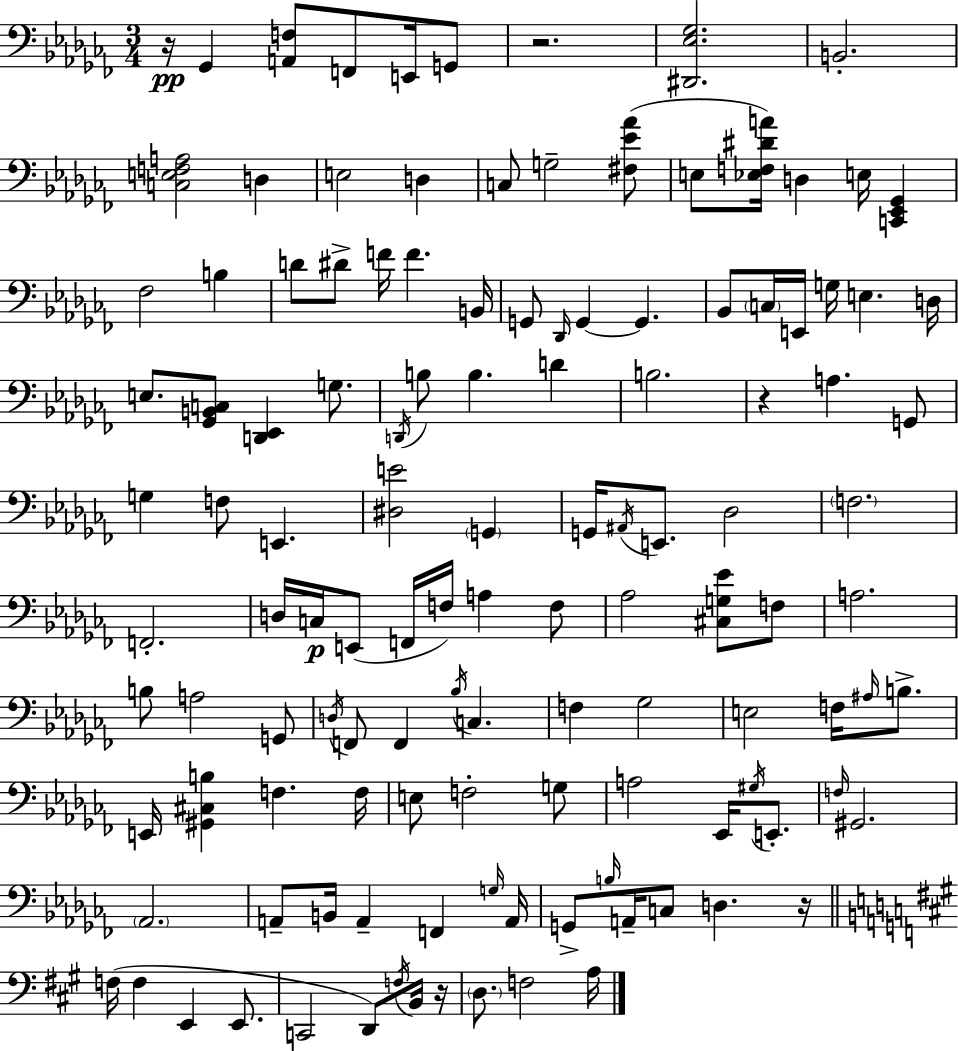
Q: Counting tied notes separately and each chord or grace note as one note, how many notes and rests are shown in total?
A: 124